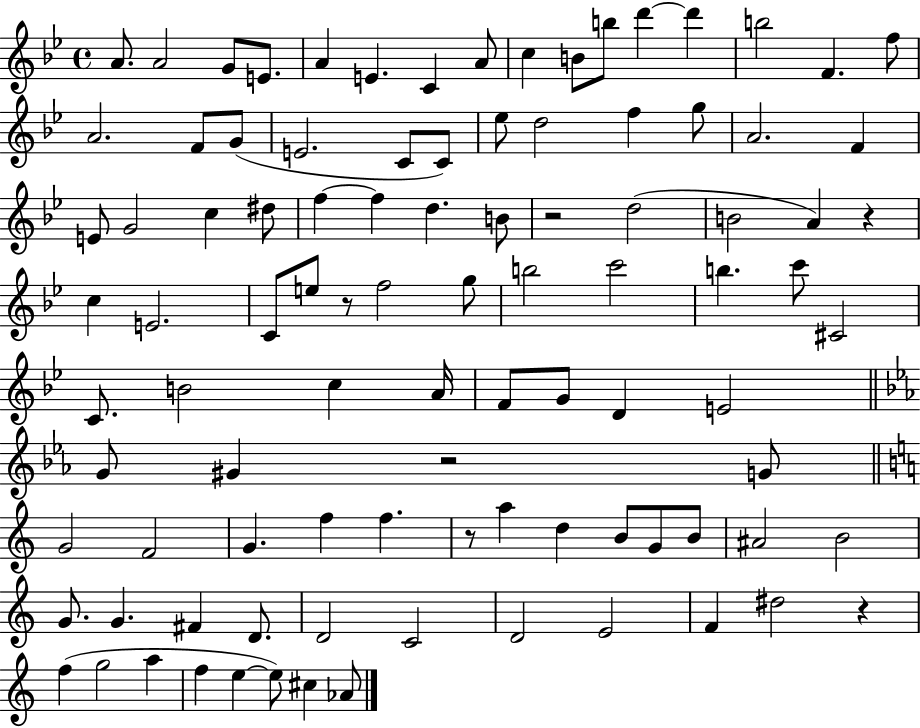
{
  \clef treble
  \time 4/4
  \defaultTimeSignature
  \key bes \major
  a'8. a'2 g'8 e'8. | a'4 e'4. c'4 a'8 | c''4 b'8 b''8 d'''4~ d'''4 | b''2 f'4. f''8 | \break a'2. f'8 g'8( | e'2. c'8 c'8) | ees''8 d''2 f''4 g''8 | a'2. f'4 | \break e'8 g'2 c''4 dis''8 | f''4~ f''4 d''4. b'8 | r2 d''2( | b'2 a'4) r4 | \break c''4 e'2. | c'8 e''8 r8 f''2 g''8 | b''2 c'''2 | b''4. c'''8 cis'2 | \break c'8. b'2 c''4 a'16 | f'8 g'8 d'4 e'2 | \bar "||" \break \key ees \major g'8 gis'4 r2 g'8 | \bar "||" \break \key a \minor g'2 f'2 | g'4. f''4 f''4. | r8 a''4 d''4 b'8 g'8 b'8 | ais'2 b'2 | \break g'8. g'4. fis'4 d'8. | d'2 c'2 | d'2 e'2 | f'4 dis''2 r4 | \break f''4( g''2 a''4 | f''4 e''4~ e''8) cis''4 aes'8 | \bar "|."
}